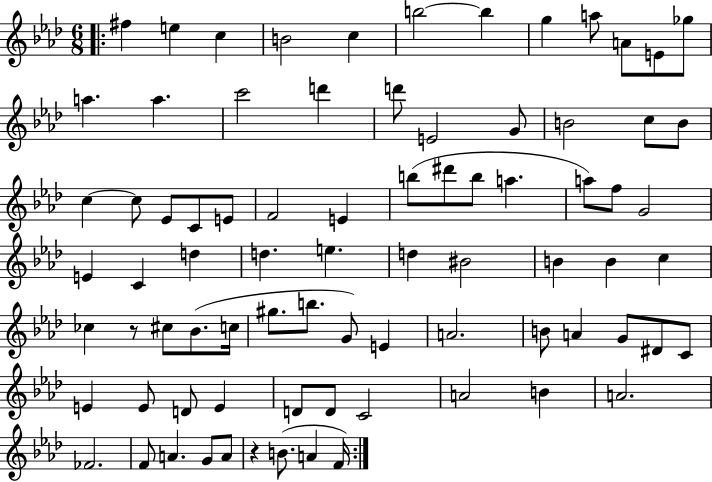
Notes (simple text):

F#5/q E5/q C5/q B4/h C5/q B5/h B5/q G5/q A5/e A4/e E4/e Gb5/e A5/q. A5/q. C6/h D6/q D6/e E4/h G4/e B4/h C5/e B4/e C5/q C5/e Eb4/e C4/e E4/e F4/h E4/q B5/e D#6/e B5/e A5/q. A5/e F5/e G4/h E4/q C4/q D5/q D5/q. E5/q. D5/q B#4/h B4/q B4/q C5/q Cb5/q R/e C#5/e Bb4/e. C5/s G#5/e. B5/e. G4/e E4/q A4/h. B4/e A4/q G4/e D#4/e C4/e E4/q E4/e D4/e E4/q D4/e D4/e C4/h A4/h B4/q A4/h. Fb4/h. F4/e A4/q. G4/e A4/e R/q B4/e. A4/q F4/s